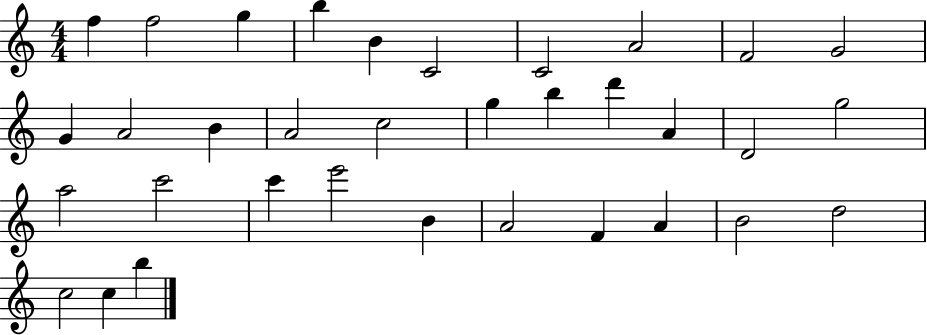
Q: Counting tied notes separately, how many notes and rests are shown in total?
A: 34